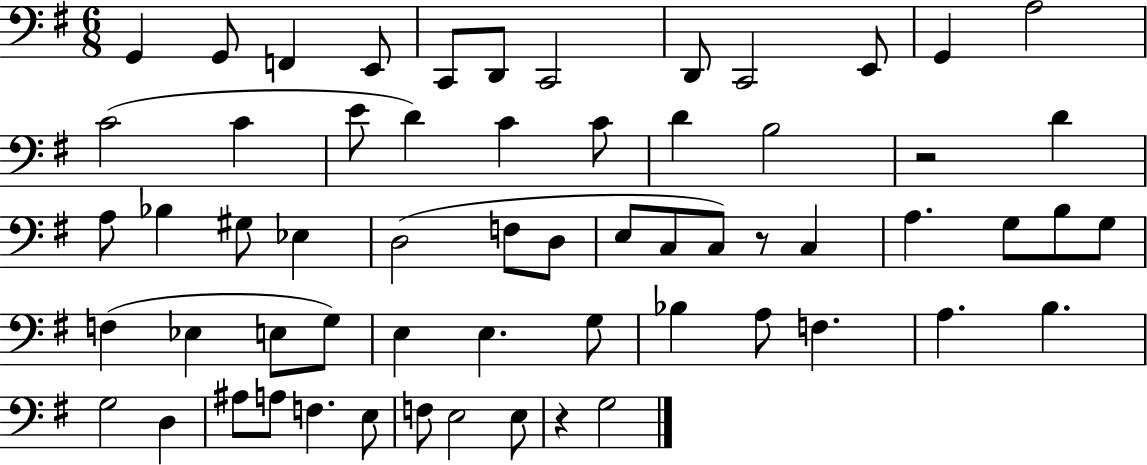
X:1
T:
M:6/8
L:1/8
K:G clef=bass
G,,2 G,, =F,,2 E,, | C,, D,, C,,4 | D,, C,,4 E,, | G,,2 A,4 |
(C4 C2 | E D2) C2 C | D2 B,4 | z4 D2 |
A, _B,2 ^G, _E,2 | (D,4 =F, D, | E, C, C,) z C,2 | A,3 G, B, G, |
(=F,2 _E,2 =E, G,) | E,2 E,3 G, | _B,2 A, =F,3 | A,3 B,3 |
G,4 D,2 | ^A, =A, =F,3 E, | =F, E,4 E, | z2 G,4 |]